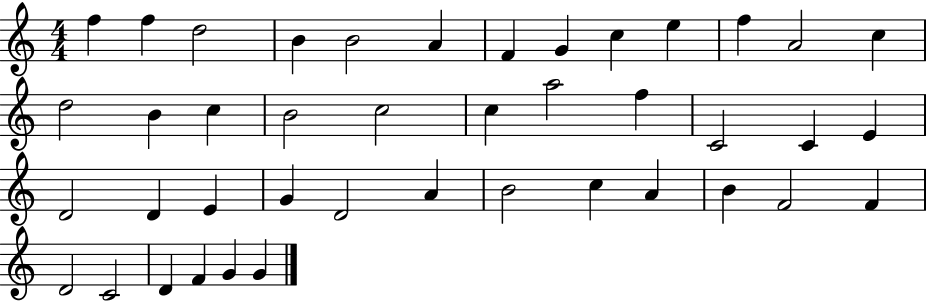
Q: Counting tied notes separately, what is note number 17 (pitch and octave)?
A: B4